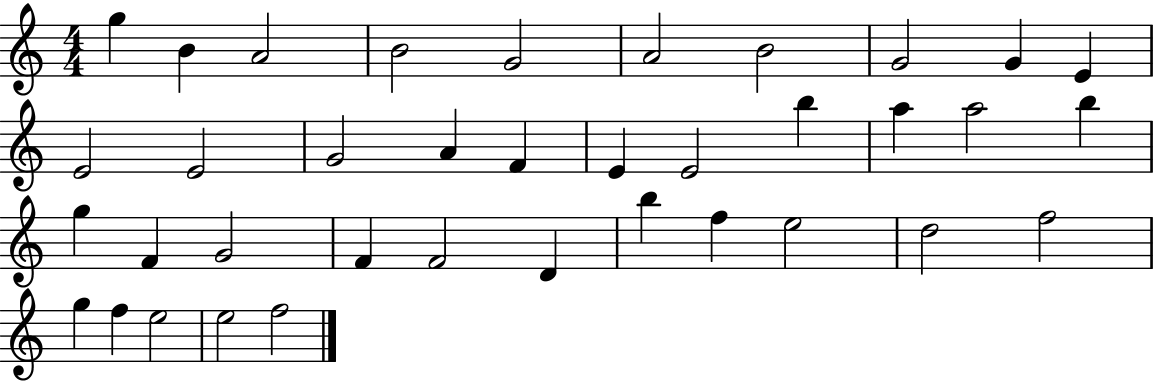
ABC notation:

X:1
T:
M:4/4
L:1/8
K:C
g2 B2 A4 | B4 G4 | A4 B4 | G4 G2 E2 |
E4 E4 | G4 A2 F2 | E2 E4 b2 | a2 a4 b2 |
g2 F2 G4 | F2 F4 D2 | b2 f2 e4 | d4 f4 |
g2 f2 e4 | e4 f4 |]